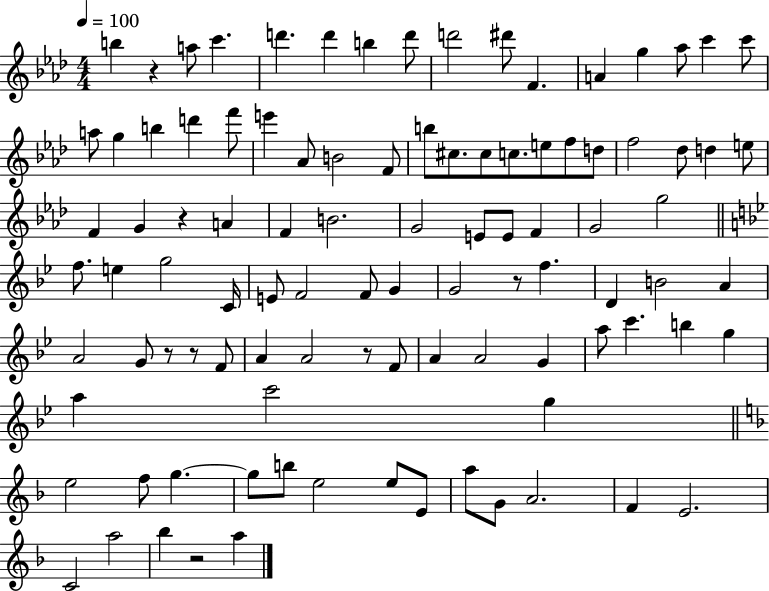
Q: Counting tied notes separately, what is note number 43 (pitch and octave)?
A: E4